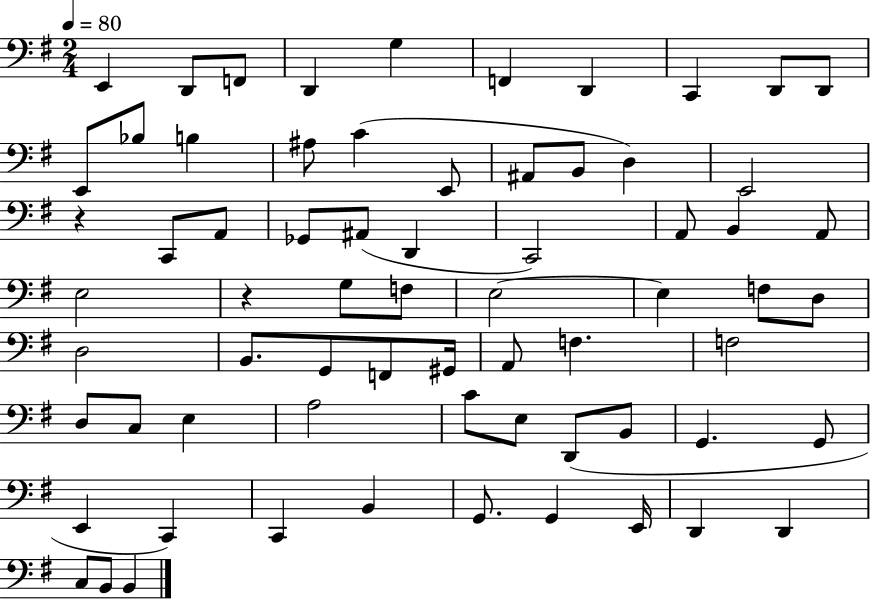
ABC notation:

X:1
T:
M:2/4
L:1/8
Q:1/4=80
K:G clef=bass
E,,2 D,, =F,, | D,,2 G,2 | =F,,2 D,,2 | C,,2 D,, D,, |
E,, _B, =B,2 | ^A, (C2 E,, | ^A,, B,, D,2) | E,,4 |
z2 C,, A,, | _G,, (^A,, D,,2 | C,,4) | A,, B,,2 A,, |
E,4 | z2 G, =F, | E,4- | E,2 =F, D, |
D,4 | B,,3/2 G,, =F,, ^G,,/2 | A,, =F,3 | =F,4 |
D, C, E,2 | A,4 | C E, (D,, B,, | G,,3 G,, |
E,,2 C,,2) | C,,2 B,,2 | G,,3/2 G,,2 E,,/2 | D,,2 D,,2 |
C, B,, B,,2 |]